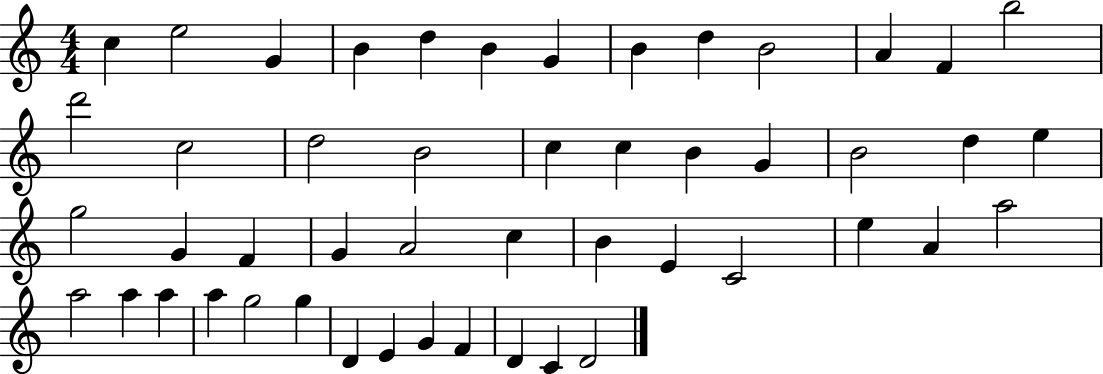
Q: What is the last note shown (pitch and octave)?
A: D4